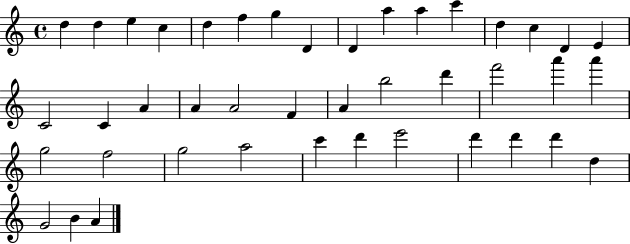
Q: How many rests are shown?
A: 0